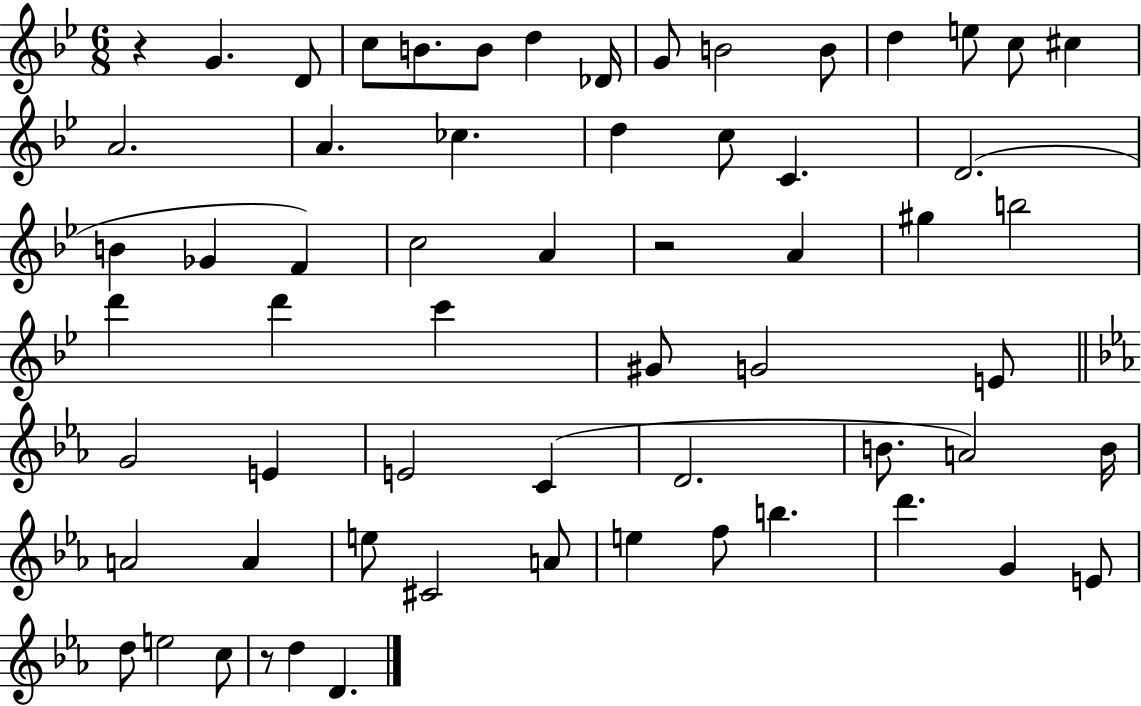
{
  \clef treble
  \numericTimeSignature
  \time 6/8
  \key bes \major
  r4 g'4. d'8 | c''8 b'8. b'8 d''4 des'16 | g'8 b'2 b'8 | d''4 e''8 c''8 cis''4 | \break a'2. | a'4. ces''4. | d''4 c''8 c'4. | d'2.( | \break b'4 ges'4 f'4) | c''2 a'4 | r2 a'4 | gis''4 b''2 | \break d'''4 d'''4 c'''4 | gis'8 g'2 e'8 | \bar "||" \break \key ees \major g'2 e'4 | e'2 c'4( | d'2. | b'8. a'2) b'16 | \break a'2 a'4 | e''8 cis'2 a'8 | e''4 f''8 b''4. | d'''4. g'4 e'8 | \break d''8 e''2 c''8 | r8 d''4 d'4. | \bar "|."
}